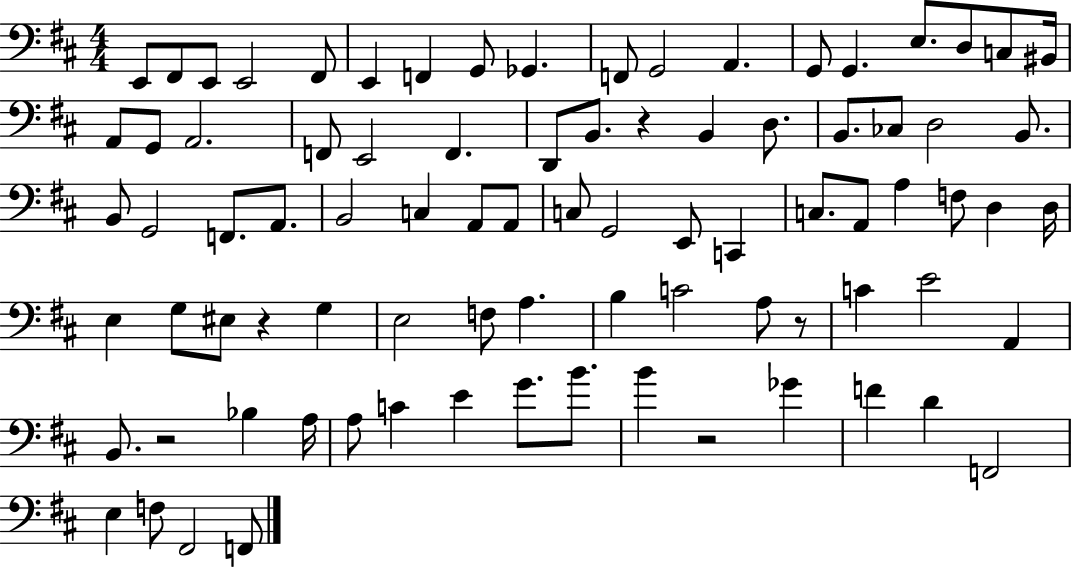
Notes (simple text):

E2/e F#2/e E2/e E2/h F#2/e E2/q F2/q G2/e Gb2/q. F2/e G2/h A2/q. G2/e G2/q. E3/e. D3/e C3/e B#2/s A2/e G2/e A2/h. F2/e E2/h F2/q. D2/e B2/e. R/q B2/q D3/e. B2/e. Cb3/e D3/h B2/e. B2/e G2/h F2/e. A2/e. B2/h C3/q A2/e A2/e C3/e G2/h E2/e C2/q C3/e. A2/e A3/q F3/e D3/q D3/s E3/q G3/e E#3/e R/q G3/q E3/h F3/e A3/q. B3/q C4/h A3/e R/e C4/q E4/h A2/q B2/e. R/h Bb3/q A3/s A3/e C4/q E4/q G4/e. B4/e. B4/q R/h Gb4/q F4/q D4/q F2/h E3/q F3/e F#2/h F2/e